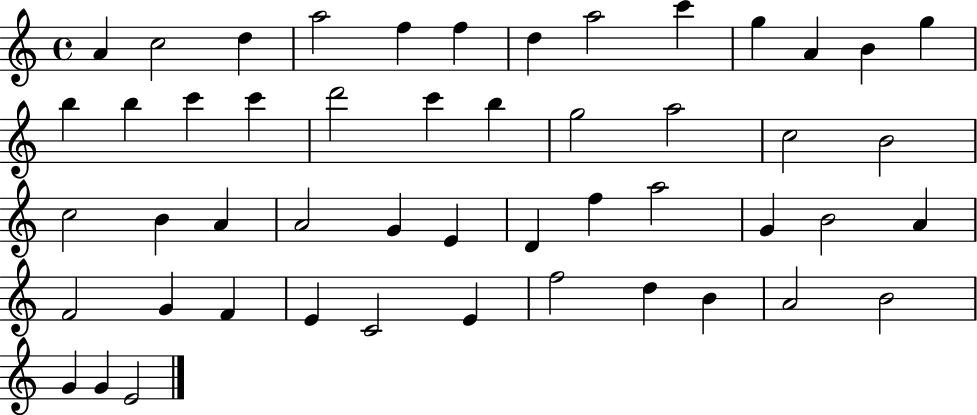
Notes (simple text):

A4/q C5/h D5/q A5/h F5/q F5/q D5/q A5/h C6/q G5/q A4/q B4/q G5/q B5/q B5/q C6/q C6/q D6/h C6/q B5/q G5/h A5/h C5/h B4/h C5/h B4/q A4/q A4/h G4/q E4/q D4/q F5/q A5/h G4/q B4/h A4/q F4/h G4/q F4/q E4/q C4/h E4/q F5/h D5/q B4/q A4/h B4/h G4/q G4/q E4/h